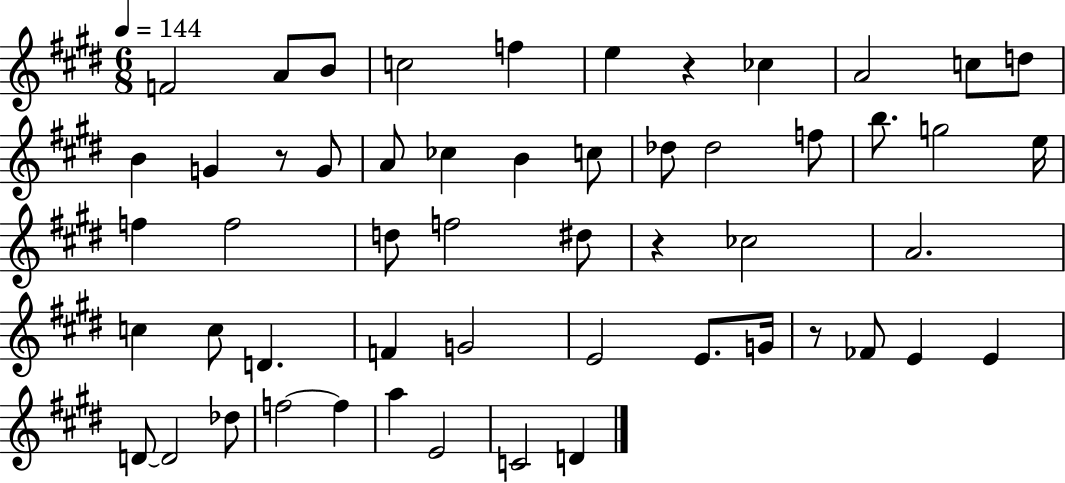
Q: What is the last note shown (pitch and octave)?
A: D4